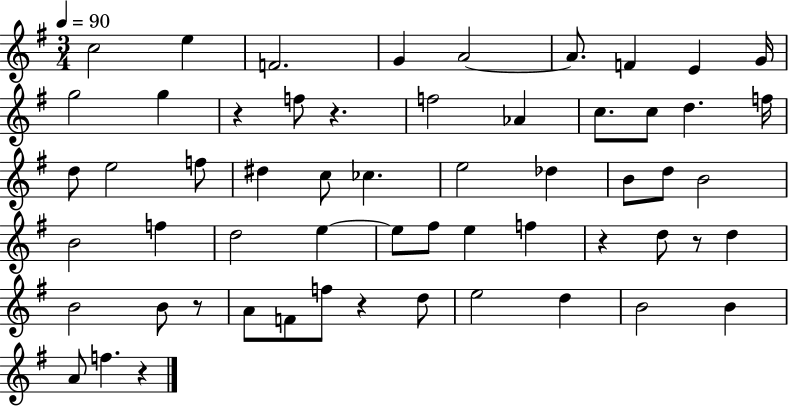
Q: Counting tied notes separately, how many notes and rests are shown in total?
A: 58